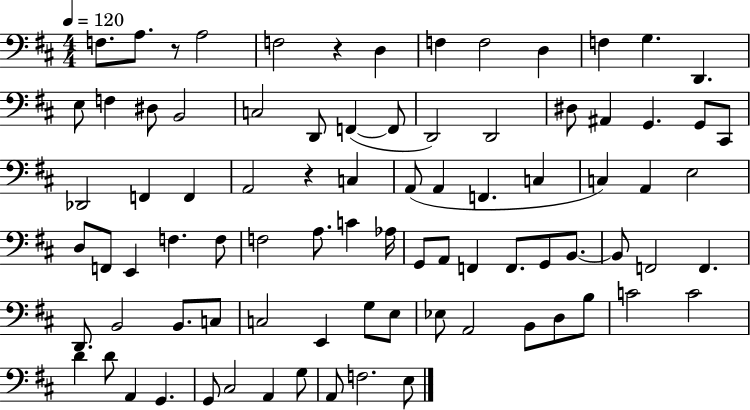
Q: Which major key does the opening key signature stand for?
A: D major